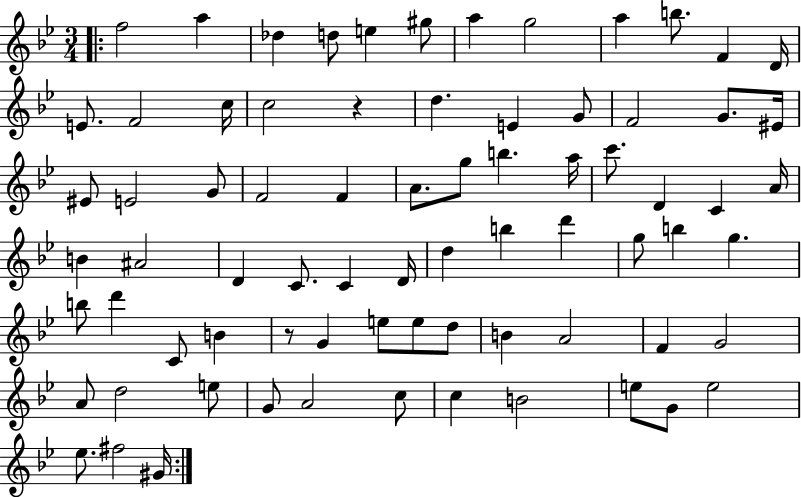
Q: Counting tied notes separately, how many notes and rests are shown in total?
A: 75